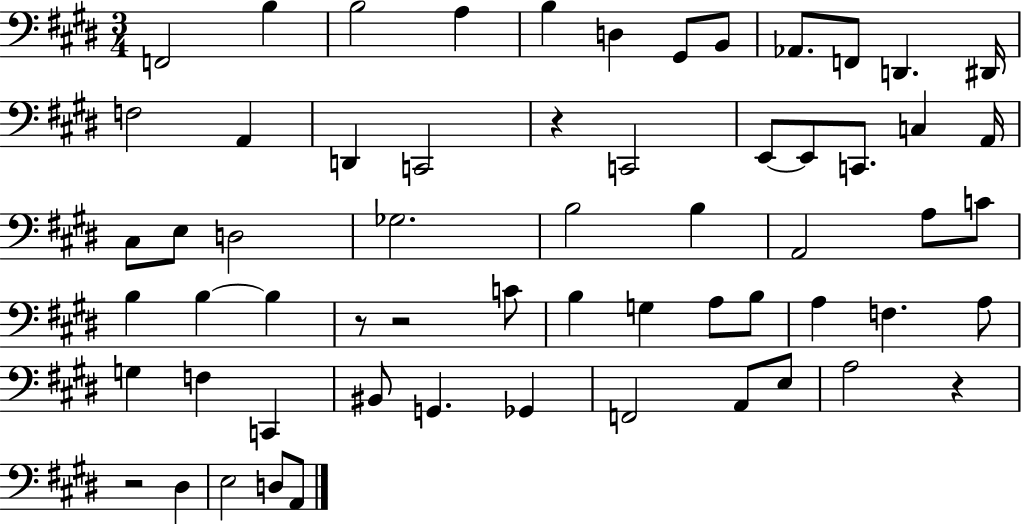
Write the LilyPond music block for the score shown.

{
  \clef bass
  \numericTimeSignature
  \time 3/4
  \key e \major
  f,2 b4 | b2 a4 | b4 d4 gis,8 b,8 | aes,8. f,8 d,4. dis,16 | \break f2 a,4 | d,4 c,2 | r4 c,2 | e,8~ e,8 c,8. c4 a,16 | \break cis8 e8 d2 | ges2. | b2 b4 | a,2 a8 c'8 | \break b4 b4~ b4 | r8 r2 c'8 | b4 g4 a8 b8 | a4 f4. a8 | \break g4 f4 c,4 | bis,8 g,4. ges,4 | f,2 a,8 e8 | a2 r4 | \break r2 dis4 | e2 d8 a,8 | \bar "|."
}